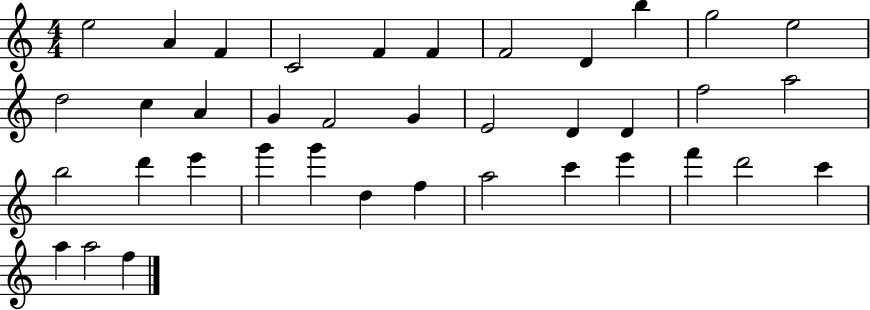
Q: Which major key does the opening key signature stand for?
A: C major